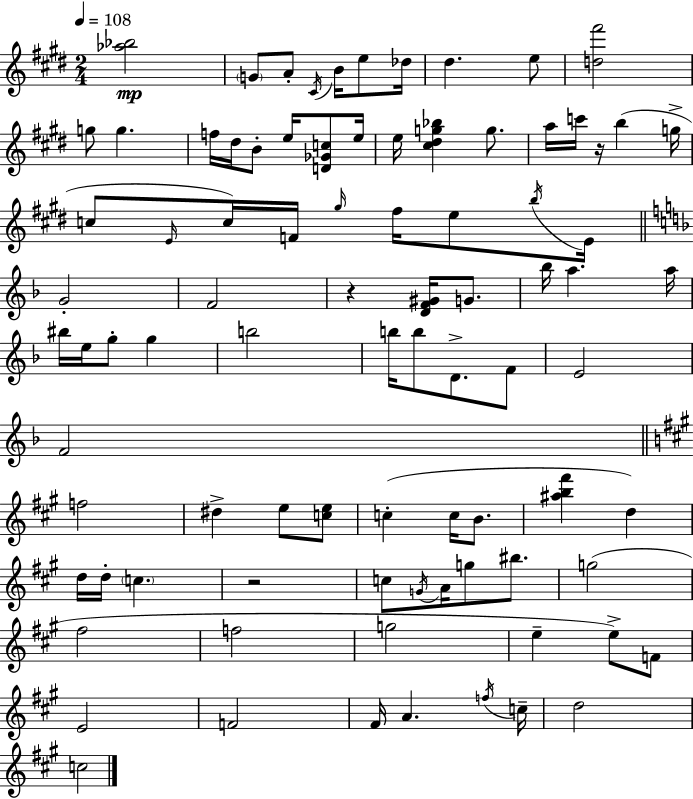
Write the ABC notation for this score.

X:1
T:
M:2/4
L:1/8
Q:1/4=108
K:E
!mp![_a_b]4 | =G .A {/C/2} B/2 e _d/2 | d3 e | [=df']4 |
=g =g3 | =f/2 d/2 .B e/2 [=D_G=c] e/2 | e/2 [cd=g_b]2 =g3/2 | a/2 =c'/2 z/2 (b2 !accent!=g/2 |
=c {E/2} =c/2) =F/2 {g/2} ^f/2 e {/b/2} E/2 ||
K:Dm
.G4 | F4 | z2 [DF^G]/2 =G3/2 | b/2 a3 a/2 |
^b/2 e/2 .g g2 | =b4 | =b/2 =b !accent!D3/2 F | E4 |
F4 ||
K:A
=f4 | !accent!^d2 e [=ce] | (.=c2 =c/2 B3/2 | [^abf']2 d2) |
d/2 .d/2 =c3 | z4 | =c {/=G/2} A/2 =g ^b3/2 | (=g4 |
f4 | =f4 | =g4 | !tenuto!e2 !accent!e) =F |
E4 | =F4 | F/2 A3 {/=f/2} !tenuto!=c/2 | d4 |
=c4 |]